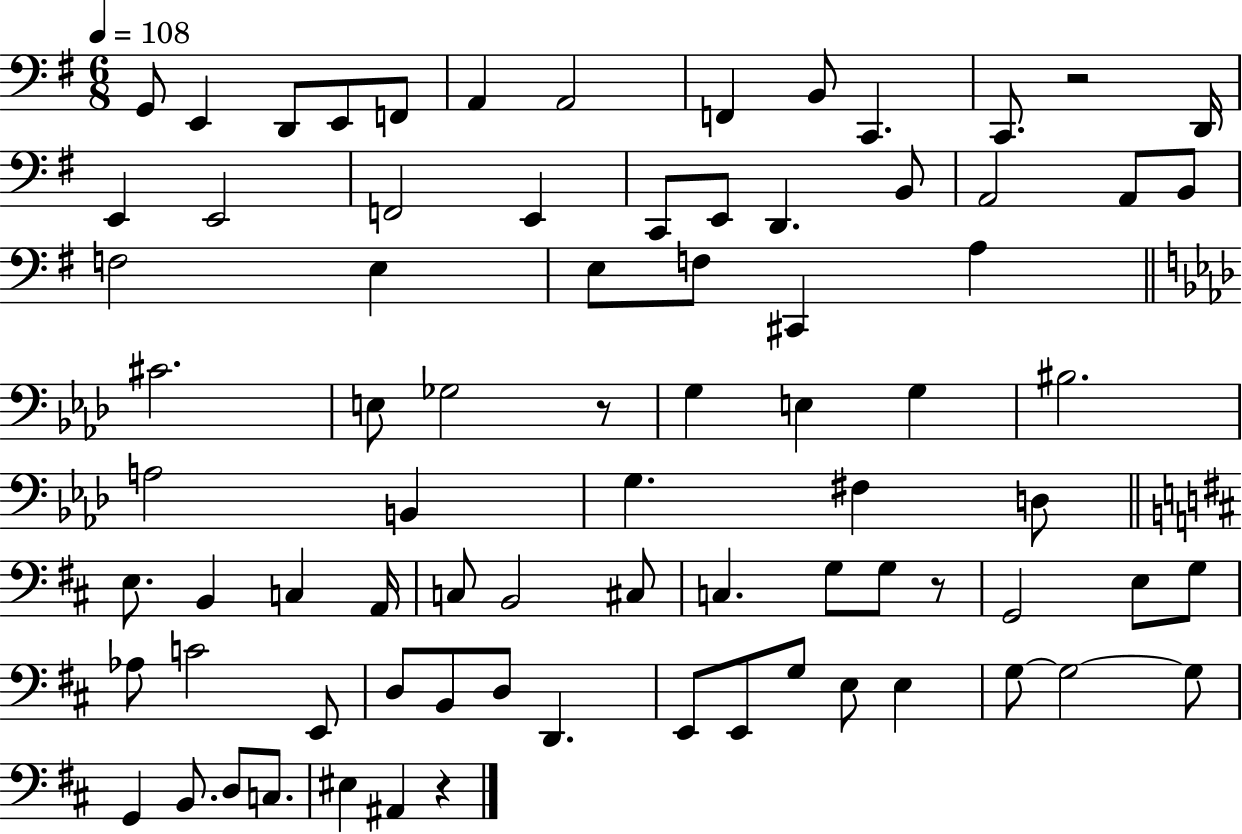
{
  \clef bass
  \numericTimeSignature
  \time 6/8
  \key g \major
  \tempo 4 = 108
  g,8 e,4 d,8 e,8 f,8 | a,4 a,2 | f,4 b,8 c,4. | c,8. r2 d,16 | \break e,4 e,2 | f,2 e,4 | c,8 e,8 d,4. b,8 | a,2 a,8 b,8 | \break f2 e4 | e8 f8 cis,4 a4 | \bar "||" \break \key f \minor cis'2. | e8 ges2 r8 | g4 e4 g4 | bis2. | \break a2 b,4 | g4. fis4 d8 | \bar "||" \break \key b \minor e8. b,4 c4 a,16 | c8 b,2 cis8 | c4. g8 g8 r8 | g,2 e8 g8 | \break aes8 c'2 e,8 | d8 b,8 d8 d,4. | e,8 e,8 g8 e8 e4 | g8~ g2~ g8 | \break g,4 b,8. d8 c8. | eis4 ais,4 r4 | \bar "|."
}